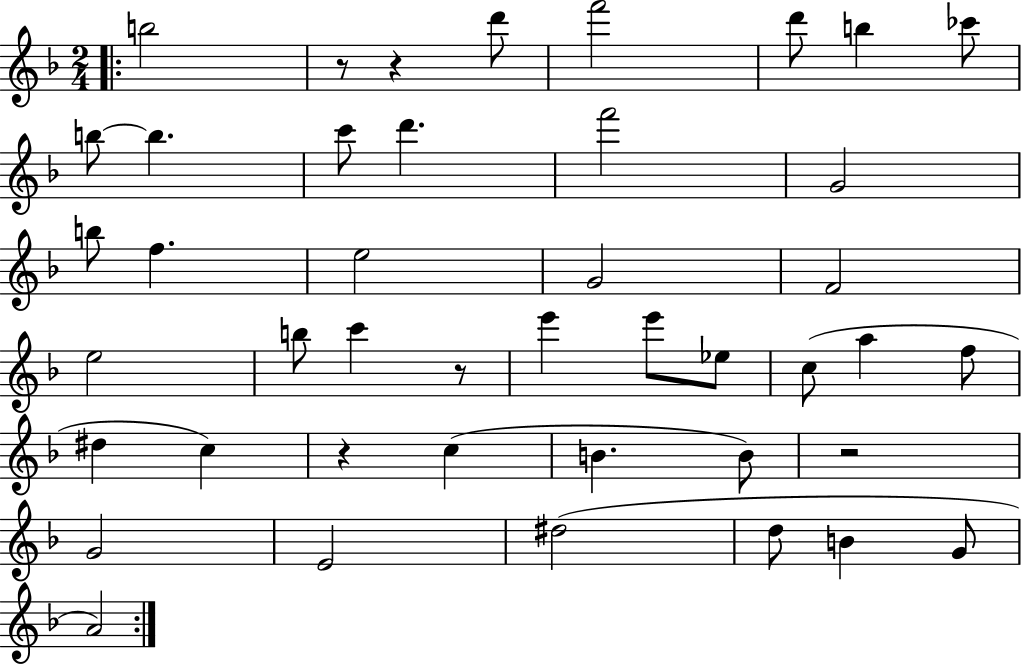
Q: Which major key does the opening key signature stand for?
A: F major